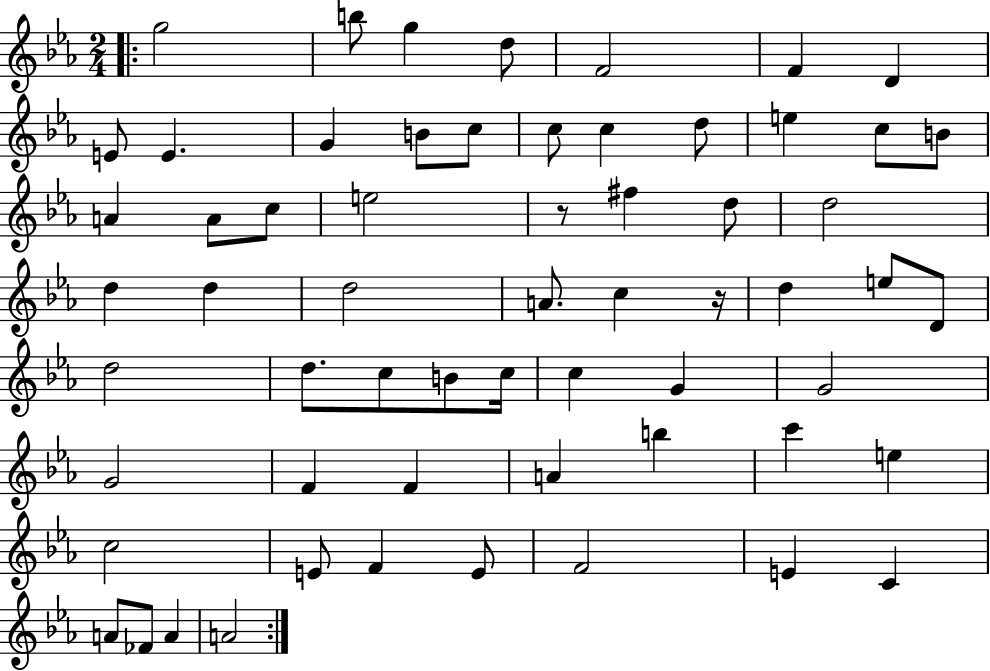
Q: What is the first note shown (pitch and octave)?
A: G5